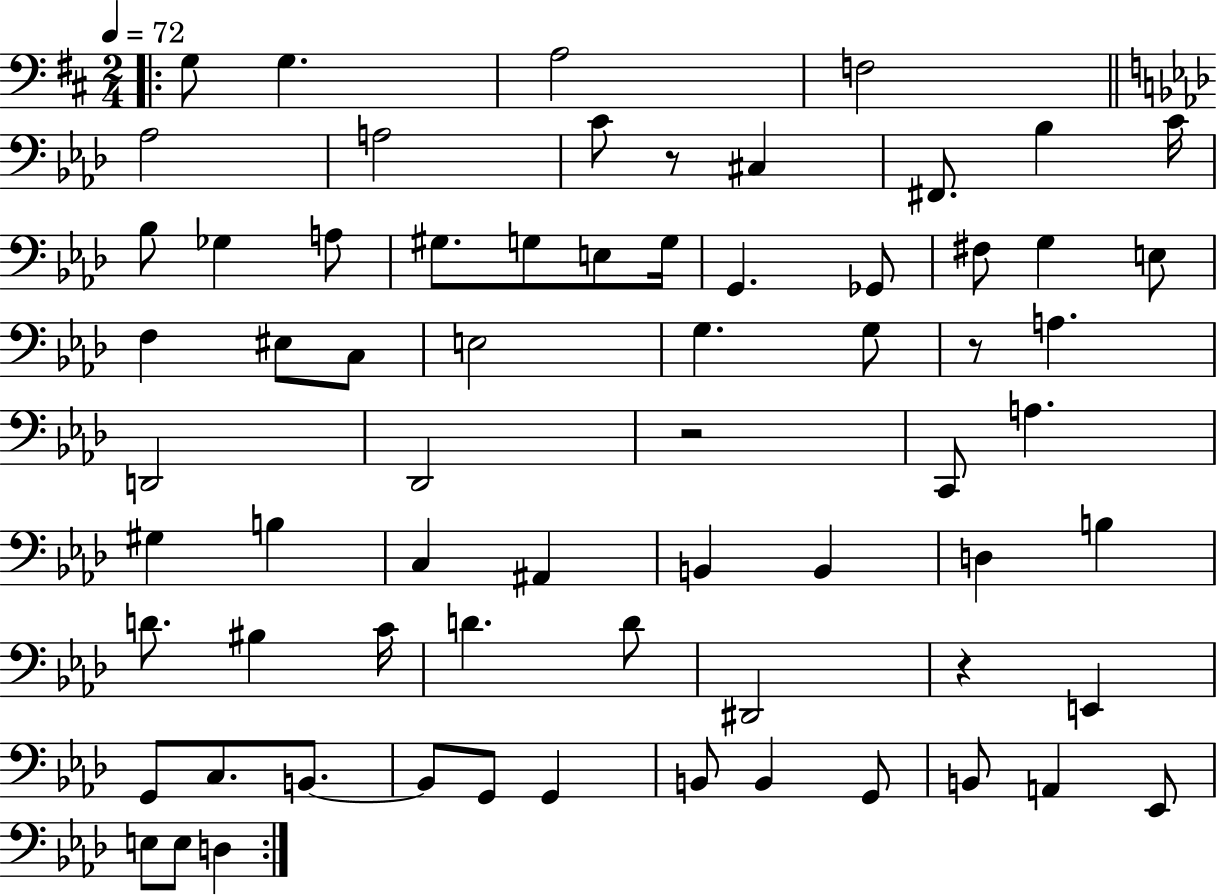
{
  \clef bass
  \numericTimeSignature
  \time 2/4
  \key d \major
  \tempo 4 = 72
  \repeat volta 2 { \bar ".|:" g8 g4. | a2 | f2 | \bar "||" \break \key aes \major aes2 | a2 | c'8 r8 cis4 | fis,8. bes4 c'16 | \break bes8 ges4 a8 | gis8. g8 e8 g16 | g,4. ges,8 | fis8 g4 e8 | \break f4 eis8 c8 | e2 | g4. g8 | r8 a4. | \break d,2 | des,2 | r2 | c,8 a4. | \break gis4 b4 | c4 ais,4 | b,4 b,4 | d4 b4 | \break d'8. bis4 c'16 | d'4. d'8 | dis,2 | r4 e,4 | \break g,8 c8. b,8.~ | b,8 g,8 g,4 | b,8 b,4 g,8 | b,8 a,4 ees,8 | \break e8 e8 d4 | }
}